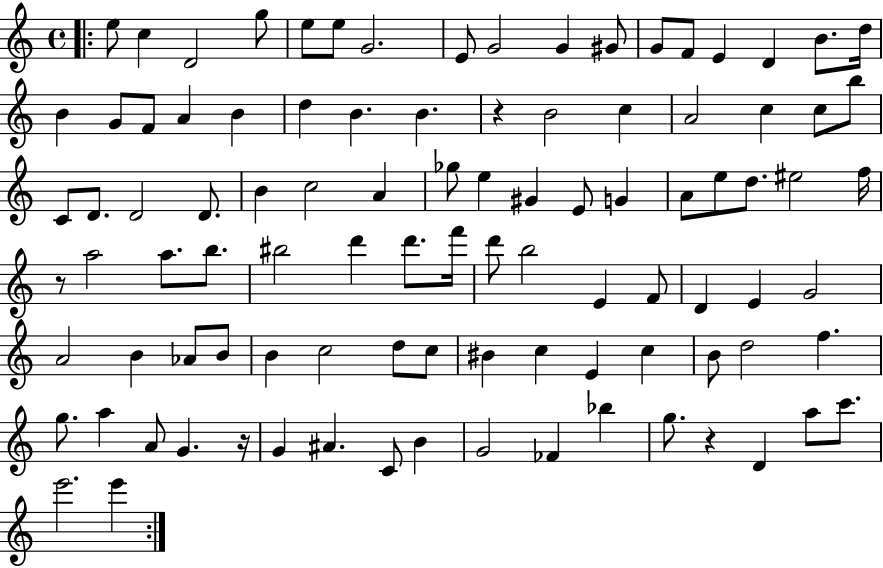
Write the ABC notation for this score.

X:1
T:
M:C
L:1/8
K:C
|: e c2 D4 g | e e G6 | E G4 G2 ^G | G F E2 D2 B3/2 d/2 |
B2 G F A2 B2 | d2 B3 B3 | z2 B4 c2 | A4 c2 c b |
C D3/2 D4 D3/2 | B2 c4 A2 | _g e2 ^G2 E =G2 | A e d3/2 ^e4 f/2 |
z a4 a3/2 b3/2 | ^b4 d'2 d'3/2 f'/2 | d' b4 E2 F | D2 E2 G4 |
A4 B2 _A B | B2 c4 d c | ^B2 c2 E2 c2 | B d4 f3 |
g3/2 a2 A G3 z/2 | G2 ^A3 C B2 | G4 _F2 _b2 | g3/2 z2 D2 a c'3/2 |
e'6 e'2 :|